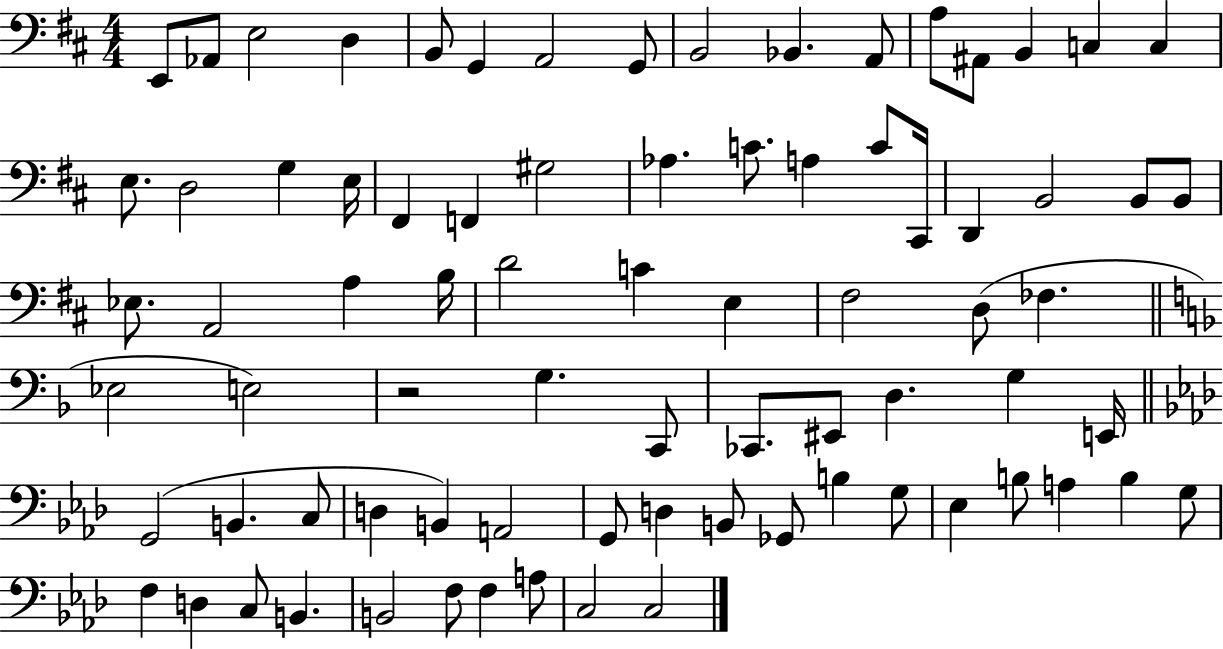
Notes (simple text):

E2/e Ab2/e E3/h D3/q B2/e G2/q A2/h G2/e B2/h Bb2/q. A2/e A3/e A#2/e B2/q C3/q C3/q E3/e. D3/h G3/q E3/s F#2/q F2/q G#3/h Ab3/q. C4/e. A3/q C4/e C#2/s D2/q B2/h B2/e B2/e Eb3/e. A2/h A3/q B3/s D4/h C4/q E3/q F#3/h D3/e Fb3/q. Eb3/h E3/h R/h G3/q. C2/e Cb2/e. E#2/e D3/q. G3/q E2/s G2/h B2/q. C3/e D3/q B2/q A2/h G2/e D3/q B2/e Gb2/e B3/q G3/e Eb3/q B3/e A3/q B3/q G3/e F3/q D3/q C3/e B2/q. B2/h F3/e F3/q A3/e C3/h C3/h